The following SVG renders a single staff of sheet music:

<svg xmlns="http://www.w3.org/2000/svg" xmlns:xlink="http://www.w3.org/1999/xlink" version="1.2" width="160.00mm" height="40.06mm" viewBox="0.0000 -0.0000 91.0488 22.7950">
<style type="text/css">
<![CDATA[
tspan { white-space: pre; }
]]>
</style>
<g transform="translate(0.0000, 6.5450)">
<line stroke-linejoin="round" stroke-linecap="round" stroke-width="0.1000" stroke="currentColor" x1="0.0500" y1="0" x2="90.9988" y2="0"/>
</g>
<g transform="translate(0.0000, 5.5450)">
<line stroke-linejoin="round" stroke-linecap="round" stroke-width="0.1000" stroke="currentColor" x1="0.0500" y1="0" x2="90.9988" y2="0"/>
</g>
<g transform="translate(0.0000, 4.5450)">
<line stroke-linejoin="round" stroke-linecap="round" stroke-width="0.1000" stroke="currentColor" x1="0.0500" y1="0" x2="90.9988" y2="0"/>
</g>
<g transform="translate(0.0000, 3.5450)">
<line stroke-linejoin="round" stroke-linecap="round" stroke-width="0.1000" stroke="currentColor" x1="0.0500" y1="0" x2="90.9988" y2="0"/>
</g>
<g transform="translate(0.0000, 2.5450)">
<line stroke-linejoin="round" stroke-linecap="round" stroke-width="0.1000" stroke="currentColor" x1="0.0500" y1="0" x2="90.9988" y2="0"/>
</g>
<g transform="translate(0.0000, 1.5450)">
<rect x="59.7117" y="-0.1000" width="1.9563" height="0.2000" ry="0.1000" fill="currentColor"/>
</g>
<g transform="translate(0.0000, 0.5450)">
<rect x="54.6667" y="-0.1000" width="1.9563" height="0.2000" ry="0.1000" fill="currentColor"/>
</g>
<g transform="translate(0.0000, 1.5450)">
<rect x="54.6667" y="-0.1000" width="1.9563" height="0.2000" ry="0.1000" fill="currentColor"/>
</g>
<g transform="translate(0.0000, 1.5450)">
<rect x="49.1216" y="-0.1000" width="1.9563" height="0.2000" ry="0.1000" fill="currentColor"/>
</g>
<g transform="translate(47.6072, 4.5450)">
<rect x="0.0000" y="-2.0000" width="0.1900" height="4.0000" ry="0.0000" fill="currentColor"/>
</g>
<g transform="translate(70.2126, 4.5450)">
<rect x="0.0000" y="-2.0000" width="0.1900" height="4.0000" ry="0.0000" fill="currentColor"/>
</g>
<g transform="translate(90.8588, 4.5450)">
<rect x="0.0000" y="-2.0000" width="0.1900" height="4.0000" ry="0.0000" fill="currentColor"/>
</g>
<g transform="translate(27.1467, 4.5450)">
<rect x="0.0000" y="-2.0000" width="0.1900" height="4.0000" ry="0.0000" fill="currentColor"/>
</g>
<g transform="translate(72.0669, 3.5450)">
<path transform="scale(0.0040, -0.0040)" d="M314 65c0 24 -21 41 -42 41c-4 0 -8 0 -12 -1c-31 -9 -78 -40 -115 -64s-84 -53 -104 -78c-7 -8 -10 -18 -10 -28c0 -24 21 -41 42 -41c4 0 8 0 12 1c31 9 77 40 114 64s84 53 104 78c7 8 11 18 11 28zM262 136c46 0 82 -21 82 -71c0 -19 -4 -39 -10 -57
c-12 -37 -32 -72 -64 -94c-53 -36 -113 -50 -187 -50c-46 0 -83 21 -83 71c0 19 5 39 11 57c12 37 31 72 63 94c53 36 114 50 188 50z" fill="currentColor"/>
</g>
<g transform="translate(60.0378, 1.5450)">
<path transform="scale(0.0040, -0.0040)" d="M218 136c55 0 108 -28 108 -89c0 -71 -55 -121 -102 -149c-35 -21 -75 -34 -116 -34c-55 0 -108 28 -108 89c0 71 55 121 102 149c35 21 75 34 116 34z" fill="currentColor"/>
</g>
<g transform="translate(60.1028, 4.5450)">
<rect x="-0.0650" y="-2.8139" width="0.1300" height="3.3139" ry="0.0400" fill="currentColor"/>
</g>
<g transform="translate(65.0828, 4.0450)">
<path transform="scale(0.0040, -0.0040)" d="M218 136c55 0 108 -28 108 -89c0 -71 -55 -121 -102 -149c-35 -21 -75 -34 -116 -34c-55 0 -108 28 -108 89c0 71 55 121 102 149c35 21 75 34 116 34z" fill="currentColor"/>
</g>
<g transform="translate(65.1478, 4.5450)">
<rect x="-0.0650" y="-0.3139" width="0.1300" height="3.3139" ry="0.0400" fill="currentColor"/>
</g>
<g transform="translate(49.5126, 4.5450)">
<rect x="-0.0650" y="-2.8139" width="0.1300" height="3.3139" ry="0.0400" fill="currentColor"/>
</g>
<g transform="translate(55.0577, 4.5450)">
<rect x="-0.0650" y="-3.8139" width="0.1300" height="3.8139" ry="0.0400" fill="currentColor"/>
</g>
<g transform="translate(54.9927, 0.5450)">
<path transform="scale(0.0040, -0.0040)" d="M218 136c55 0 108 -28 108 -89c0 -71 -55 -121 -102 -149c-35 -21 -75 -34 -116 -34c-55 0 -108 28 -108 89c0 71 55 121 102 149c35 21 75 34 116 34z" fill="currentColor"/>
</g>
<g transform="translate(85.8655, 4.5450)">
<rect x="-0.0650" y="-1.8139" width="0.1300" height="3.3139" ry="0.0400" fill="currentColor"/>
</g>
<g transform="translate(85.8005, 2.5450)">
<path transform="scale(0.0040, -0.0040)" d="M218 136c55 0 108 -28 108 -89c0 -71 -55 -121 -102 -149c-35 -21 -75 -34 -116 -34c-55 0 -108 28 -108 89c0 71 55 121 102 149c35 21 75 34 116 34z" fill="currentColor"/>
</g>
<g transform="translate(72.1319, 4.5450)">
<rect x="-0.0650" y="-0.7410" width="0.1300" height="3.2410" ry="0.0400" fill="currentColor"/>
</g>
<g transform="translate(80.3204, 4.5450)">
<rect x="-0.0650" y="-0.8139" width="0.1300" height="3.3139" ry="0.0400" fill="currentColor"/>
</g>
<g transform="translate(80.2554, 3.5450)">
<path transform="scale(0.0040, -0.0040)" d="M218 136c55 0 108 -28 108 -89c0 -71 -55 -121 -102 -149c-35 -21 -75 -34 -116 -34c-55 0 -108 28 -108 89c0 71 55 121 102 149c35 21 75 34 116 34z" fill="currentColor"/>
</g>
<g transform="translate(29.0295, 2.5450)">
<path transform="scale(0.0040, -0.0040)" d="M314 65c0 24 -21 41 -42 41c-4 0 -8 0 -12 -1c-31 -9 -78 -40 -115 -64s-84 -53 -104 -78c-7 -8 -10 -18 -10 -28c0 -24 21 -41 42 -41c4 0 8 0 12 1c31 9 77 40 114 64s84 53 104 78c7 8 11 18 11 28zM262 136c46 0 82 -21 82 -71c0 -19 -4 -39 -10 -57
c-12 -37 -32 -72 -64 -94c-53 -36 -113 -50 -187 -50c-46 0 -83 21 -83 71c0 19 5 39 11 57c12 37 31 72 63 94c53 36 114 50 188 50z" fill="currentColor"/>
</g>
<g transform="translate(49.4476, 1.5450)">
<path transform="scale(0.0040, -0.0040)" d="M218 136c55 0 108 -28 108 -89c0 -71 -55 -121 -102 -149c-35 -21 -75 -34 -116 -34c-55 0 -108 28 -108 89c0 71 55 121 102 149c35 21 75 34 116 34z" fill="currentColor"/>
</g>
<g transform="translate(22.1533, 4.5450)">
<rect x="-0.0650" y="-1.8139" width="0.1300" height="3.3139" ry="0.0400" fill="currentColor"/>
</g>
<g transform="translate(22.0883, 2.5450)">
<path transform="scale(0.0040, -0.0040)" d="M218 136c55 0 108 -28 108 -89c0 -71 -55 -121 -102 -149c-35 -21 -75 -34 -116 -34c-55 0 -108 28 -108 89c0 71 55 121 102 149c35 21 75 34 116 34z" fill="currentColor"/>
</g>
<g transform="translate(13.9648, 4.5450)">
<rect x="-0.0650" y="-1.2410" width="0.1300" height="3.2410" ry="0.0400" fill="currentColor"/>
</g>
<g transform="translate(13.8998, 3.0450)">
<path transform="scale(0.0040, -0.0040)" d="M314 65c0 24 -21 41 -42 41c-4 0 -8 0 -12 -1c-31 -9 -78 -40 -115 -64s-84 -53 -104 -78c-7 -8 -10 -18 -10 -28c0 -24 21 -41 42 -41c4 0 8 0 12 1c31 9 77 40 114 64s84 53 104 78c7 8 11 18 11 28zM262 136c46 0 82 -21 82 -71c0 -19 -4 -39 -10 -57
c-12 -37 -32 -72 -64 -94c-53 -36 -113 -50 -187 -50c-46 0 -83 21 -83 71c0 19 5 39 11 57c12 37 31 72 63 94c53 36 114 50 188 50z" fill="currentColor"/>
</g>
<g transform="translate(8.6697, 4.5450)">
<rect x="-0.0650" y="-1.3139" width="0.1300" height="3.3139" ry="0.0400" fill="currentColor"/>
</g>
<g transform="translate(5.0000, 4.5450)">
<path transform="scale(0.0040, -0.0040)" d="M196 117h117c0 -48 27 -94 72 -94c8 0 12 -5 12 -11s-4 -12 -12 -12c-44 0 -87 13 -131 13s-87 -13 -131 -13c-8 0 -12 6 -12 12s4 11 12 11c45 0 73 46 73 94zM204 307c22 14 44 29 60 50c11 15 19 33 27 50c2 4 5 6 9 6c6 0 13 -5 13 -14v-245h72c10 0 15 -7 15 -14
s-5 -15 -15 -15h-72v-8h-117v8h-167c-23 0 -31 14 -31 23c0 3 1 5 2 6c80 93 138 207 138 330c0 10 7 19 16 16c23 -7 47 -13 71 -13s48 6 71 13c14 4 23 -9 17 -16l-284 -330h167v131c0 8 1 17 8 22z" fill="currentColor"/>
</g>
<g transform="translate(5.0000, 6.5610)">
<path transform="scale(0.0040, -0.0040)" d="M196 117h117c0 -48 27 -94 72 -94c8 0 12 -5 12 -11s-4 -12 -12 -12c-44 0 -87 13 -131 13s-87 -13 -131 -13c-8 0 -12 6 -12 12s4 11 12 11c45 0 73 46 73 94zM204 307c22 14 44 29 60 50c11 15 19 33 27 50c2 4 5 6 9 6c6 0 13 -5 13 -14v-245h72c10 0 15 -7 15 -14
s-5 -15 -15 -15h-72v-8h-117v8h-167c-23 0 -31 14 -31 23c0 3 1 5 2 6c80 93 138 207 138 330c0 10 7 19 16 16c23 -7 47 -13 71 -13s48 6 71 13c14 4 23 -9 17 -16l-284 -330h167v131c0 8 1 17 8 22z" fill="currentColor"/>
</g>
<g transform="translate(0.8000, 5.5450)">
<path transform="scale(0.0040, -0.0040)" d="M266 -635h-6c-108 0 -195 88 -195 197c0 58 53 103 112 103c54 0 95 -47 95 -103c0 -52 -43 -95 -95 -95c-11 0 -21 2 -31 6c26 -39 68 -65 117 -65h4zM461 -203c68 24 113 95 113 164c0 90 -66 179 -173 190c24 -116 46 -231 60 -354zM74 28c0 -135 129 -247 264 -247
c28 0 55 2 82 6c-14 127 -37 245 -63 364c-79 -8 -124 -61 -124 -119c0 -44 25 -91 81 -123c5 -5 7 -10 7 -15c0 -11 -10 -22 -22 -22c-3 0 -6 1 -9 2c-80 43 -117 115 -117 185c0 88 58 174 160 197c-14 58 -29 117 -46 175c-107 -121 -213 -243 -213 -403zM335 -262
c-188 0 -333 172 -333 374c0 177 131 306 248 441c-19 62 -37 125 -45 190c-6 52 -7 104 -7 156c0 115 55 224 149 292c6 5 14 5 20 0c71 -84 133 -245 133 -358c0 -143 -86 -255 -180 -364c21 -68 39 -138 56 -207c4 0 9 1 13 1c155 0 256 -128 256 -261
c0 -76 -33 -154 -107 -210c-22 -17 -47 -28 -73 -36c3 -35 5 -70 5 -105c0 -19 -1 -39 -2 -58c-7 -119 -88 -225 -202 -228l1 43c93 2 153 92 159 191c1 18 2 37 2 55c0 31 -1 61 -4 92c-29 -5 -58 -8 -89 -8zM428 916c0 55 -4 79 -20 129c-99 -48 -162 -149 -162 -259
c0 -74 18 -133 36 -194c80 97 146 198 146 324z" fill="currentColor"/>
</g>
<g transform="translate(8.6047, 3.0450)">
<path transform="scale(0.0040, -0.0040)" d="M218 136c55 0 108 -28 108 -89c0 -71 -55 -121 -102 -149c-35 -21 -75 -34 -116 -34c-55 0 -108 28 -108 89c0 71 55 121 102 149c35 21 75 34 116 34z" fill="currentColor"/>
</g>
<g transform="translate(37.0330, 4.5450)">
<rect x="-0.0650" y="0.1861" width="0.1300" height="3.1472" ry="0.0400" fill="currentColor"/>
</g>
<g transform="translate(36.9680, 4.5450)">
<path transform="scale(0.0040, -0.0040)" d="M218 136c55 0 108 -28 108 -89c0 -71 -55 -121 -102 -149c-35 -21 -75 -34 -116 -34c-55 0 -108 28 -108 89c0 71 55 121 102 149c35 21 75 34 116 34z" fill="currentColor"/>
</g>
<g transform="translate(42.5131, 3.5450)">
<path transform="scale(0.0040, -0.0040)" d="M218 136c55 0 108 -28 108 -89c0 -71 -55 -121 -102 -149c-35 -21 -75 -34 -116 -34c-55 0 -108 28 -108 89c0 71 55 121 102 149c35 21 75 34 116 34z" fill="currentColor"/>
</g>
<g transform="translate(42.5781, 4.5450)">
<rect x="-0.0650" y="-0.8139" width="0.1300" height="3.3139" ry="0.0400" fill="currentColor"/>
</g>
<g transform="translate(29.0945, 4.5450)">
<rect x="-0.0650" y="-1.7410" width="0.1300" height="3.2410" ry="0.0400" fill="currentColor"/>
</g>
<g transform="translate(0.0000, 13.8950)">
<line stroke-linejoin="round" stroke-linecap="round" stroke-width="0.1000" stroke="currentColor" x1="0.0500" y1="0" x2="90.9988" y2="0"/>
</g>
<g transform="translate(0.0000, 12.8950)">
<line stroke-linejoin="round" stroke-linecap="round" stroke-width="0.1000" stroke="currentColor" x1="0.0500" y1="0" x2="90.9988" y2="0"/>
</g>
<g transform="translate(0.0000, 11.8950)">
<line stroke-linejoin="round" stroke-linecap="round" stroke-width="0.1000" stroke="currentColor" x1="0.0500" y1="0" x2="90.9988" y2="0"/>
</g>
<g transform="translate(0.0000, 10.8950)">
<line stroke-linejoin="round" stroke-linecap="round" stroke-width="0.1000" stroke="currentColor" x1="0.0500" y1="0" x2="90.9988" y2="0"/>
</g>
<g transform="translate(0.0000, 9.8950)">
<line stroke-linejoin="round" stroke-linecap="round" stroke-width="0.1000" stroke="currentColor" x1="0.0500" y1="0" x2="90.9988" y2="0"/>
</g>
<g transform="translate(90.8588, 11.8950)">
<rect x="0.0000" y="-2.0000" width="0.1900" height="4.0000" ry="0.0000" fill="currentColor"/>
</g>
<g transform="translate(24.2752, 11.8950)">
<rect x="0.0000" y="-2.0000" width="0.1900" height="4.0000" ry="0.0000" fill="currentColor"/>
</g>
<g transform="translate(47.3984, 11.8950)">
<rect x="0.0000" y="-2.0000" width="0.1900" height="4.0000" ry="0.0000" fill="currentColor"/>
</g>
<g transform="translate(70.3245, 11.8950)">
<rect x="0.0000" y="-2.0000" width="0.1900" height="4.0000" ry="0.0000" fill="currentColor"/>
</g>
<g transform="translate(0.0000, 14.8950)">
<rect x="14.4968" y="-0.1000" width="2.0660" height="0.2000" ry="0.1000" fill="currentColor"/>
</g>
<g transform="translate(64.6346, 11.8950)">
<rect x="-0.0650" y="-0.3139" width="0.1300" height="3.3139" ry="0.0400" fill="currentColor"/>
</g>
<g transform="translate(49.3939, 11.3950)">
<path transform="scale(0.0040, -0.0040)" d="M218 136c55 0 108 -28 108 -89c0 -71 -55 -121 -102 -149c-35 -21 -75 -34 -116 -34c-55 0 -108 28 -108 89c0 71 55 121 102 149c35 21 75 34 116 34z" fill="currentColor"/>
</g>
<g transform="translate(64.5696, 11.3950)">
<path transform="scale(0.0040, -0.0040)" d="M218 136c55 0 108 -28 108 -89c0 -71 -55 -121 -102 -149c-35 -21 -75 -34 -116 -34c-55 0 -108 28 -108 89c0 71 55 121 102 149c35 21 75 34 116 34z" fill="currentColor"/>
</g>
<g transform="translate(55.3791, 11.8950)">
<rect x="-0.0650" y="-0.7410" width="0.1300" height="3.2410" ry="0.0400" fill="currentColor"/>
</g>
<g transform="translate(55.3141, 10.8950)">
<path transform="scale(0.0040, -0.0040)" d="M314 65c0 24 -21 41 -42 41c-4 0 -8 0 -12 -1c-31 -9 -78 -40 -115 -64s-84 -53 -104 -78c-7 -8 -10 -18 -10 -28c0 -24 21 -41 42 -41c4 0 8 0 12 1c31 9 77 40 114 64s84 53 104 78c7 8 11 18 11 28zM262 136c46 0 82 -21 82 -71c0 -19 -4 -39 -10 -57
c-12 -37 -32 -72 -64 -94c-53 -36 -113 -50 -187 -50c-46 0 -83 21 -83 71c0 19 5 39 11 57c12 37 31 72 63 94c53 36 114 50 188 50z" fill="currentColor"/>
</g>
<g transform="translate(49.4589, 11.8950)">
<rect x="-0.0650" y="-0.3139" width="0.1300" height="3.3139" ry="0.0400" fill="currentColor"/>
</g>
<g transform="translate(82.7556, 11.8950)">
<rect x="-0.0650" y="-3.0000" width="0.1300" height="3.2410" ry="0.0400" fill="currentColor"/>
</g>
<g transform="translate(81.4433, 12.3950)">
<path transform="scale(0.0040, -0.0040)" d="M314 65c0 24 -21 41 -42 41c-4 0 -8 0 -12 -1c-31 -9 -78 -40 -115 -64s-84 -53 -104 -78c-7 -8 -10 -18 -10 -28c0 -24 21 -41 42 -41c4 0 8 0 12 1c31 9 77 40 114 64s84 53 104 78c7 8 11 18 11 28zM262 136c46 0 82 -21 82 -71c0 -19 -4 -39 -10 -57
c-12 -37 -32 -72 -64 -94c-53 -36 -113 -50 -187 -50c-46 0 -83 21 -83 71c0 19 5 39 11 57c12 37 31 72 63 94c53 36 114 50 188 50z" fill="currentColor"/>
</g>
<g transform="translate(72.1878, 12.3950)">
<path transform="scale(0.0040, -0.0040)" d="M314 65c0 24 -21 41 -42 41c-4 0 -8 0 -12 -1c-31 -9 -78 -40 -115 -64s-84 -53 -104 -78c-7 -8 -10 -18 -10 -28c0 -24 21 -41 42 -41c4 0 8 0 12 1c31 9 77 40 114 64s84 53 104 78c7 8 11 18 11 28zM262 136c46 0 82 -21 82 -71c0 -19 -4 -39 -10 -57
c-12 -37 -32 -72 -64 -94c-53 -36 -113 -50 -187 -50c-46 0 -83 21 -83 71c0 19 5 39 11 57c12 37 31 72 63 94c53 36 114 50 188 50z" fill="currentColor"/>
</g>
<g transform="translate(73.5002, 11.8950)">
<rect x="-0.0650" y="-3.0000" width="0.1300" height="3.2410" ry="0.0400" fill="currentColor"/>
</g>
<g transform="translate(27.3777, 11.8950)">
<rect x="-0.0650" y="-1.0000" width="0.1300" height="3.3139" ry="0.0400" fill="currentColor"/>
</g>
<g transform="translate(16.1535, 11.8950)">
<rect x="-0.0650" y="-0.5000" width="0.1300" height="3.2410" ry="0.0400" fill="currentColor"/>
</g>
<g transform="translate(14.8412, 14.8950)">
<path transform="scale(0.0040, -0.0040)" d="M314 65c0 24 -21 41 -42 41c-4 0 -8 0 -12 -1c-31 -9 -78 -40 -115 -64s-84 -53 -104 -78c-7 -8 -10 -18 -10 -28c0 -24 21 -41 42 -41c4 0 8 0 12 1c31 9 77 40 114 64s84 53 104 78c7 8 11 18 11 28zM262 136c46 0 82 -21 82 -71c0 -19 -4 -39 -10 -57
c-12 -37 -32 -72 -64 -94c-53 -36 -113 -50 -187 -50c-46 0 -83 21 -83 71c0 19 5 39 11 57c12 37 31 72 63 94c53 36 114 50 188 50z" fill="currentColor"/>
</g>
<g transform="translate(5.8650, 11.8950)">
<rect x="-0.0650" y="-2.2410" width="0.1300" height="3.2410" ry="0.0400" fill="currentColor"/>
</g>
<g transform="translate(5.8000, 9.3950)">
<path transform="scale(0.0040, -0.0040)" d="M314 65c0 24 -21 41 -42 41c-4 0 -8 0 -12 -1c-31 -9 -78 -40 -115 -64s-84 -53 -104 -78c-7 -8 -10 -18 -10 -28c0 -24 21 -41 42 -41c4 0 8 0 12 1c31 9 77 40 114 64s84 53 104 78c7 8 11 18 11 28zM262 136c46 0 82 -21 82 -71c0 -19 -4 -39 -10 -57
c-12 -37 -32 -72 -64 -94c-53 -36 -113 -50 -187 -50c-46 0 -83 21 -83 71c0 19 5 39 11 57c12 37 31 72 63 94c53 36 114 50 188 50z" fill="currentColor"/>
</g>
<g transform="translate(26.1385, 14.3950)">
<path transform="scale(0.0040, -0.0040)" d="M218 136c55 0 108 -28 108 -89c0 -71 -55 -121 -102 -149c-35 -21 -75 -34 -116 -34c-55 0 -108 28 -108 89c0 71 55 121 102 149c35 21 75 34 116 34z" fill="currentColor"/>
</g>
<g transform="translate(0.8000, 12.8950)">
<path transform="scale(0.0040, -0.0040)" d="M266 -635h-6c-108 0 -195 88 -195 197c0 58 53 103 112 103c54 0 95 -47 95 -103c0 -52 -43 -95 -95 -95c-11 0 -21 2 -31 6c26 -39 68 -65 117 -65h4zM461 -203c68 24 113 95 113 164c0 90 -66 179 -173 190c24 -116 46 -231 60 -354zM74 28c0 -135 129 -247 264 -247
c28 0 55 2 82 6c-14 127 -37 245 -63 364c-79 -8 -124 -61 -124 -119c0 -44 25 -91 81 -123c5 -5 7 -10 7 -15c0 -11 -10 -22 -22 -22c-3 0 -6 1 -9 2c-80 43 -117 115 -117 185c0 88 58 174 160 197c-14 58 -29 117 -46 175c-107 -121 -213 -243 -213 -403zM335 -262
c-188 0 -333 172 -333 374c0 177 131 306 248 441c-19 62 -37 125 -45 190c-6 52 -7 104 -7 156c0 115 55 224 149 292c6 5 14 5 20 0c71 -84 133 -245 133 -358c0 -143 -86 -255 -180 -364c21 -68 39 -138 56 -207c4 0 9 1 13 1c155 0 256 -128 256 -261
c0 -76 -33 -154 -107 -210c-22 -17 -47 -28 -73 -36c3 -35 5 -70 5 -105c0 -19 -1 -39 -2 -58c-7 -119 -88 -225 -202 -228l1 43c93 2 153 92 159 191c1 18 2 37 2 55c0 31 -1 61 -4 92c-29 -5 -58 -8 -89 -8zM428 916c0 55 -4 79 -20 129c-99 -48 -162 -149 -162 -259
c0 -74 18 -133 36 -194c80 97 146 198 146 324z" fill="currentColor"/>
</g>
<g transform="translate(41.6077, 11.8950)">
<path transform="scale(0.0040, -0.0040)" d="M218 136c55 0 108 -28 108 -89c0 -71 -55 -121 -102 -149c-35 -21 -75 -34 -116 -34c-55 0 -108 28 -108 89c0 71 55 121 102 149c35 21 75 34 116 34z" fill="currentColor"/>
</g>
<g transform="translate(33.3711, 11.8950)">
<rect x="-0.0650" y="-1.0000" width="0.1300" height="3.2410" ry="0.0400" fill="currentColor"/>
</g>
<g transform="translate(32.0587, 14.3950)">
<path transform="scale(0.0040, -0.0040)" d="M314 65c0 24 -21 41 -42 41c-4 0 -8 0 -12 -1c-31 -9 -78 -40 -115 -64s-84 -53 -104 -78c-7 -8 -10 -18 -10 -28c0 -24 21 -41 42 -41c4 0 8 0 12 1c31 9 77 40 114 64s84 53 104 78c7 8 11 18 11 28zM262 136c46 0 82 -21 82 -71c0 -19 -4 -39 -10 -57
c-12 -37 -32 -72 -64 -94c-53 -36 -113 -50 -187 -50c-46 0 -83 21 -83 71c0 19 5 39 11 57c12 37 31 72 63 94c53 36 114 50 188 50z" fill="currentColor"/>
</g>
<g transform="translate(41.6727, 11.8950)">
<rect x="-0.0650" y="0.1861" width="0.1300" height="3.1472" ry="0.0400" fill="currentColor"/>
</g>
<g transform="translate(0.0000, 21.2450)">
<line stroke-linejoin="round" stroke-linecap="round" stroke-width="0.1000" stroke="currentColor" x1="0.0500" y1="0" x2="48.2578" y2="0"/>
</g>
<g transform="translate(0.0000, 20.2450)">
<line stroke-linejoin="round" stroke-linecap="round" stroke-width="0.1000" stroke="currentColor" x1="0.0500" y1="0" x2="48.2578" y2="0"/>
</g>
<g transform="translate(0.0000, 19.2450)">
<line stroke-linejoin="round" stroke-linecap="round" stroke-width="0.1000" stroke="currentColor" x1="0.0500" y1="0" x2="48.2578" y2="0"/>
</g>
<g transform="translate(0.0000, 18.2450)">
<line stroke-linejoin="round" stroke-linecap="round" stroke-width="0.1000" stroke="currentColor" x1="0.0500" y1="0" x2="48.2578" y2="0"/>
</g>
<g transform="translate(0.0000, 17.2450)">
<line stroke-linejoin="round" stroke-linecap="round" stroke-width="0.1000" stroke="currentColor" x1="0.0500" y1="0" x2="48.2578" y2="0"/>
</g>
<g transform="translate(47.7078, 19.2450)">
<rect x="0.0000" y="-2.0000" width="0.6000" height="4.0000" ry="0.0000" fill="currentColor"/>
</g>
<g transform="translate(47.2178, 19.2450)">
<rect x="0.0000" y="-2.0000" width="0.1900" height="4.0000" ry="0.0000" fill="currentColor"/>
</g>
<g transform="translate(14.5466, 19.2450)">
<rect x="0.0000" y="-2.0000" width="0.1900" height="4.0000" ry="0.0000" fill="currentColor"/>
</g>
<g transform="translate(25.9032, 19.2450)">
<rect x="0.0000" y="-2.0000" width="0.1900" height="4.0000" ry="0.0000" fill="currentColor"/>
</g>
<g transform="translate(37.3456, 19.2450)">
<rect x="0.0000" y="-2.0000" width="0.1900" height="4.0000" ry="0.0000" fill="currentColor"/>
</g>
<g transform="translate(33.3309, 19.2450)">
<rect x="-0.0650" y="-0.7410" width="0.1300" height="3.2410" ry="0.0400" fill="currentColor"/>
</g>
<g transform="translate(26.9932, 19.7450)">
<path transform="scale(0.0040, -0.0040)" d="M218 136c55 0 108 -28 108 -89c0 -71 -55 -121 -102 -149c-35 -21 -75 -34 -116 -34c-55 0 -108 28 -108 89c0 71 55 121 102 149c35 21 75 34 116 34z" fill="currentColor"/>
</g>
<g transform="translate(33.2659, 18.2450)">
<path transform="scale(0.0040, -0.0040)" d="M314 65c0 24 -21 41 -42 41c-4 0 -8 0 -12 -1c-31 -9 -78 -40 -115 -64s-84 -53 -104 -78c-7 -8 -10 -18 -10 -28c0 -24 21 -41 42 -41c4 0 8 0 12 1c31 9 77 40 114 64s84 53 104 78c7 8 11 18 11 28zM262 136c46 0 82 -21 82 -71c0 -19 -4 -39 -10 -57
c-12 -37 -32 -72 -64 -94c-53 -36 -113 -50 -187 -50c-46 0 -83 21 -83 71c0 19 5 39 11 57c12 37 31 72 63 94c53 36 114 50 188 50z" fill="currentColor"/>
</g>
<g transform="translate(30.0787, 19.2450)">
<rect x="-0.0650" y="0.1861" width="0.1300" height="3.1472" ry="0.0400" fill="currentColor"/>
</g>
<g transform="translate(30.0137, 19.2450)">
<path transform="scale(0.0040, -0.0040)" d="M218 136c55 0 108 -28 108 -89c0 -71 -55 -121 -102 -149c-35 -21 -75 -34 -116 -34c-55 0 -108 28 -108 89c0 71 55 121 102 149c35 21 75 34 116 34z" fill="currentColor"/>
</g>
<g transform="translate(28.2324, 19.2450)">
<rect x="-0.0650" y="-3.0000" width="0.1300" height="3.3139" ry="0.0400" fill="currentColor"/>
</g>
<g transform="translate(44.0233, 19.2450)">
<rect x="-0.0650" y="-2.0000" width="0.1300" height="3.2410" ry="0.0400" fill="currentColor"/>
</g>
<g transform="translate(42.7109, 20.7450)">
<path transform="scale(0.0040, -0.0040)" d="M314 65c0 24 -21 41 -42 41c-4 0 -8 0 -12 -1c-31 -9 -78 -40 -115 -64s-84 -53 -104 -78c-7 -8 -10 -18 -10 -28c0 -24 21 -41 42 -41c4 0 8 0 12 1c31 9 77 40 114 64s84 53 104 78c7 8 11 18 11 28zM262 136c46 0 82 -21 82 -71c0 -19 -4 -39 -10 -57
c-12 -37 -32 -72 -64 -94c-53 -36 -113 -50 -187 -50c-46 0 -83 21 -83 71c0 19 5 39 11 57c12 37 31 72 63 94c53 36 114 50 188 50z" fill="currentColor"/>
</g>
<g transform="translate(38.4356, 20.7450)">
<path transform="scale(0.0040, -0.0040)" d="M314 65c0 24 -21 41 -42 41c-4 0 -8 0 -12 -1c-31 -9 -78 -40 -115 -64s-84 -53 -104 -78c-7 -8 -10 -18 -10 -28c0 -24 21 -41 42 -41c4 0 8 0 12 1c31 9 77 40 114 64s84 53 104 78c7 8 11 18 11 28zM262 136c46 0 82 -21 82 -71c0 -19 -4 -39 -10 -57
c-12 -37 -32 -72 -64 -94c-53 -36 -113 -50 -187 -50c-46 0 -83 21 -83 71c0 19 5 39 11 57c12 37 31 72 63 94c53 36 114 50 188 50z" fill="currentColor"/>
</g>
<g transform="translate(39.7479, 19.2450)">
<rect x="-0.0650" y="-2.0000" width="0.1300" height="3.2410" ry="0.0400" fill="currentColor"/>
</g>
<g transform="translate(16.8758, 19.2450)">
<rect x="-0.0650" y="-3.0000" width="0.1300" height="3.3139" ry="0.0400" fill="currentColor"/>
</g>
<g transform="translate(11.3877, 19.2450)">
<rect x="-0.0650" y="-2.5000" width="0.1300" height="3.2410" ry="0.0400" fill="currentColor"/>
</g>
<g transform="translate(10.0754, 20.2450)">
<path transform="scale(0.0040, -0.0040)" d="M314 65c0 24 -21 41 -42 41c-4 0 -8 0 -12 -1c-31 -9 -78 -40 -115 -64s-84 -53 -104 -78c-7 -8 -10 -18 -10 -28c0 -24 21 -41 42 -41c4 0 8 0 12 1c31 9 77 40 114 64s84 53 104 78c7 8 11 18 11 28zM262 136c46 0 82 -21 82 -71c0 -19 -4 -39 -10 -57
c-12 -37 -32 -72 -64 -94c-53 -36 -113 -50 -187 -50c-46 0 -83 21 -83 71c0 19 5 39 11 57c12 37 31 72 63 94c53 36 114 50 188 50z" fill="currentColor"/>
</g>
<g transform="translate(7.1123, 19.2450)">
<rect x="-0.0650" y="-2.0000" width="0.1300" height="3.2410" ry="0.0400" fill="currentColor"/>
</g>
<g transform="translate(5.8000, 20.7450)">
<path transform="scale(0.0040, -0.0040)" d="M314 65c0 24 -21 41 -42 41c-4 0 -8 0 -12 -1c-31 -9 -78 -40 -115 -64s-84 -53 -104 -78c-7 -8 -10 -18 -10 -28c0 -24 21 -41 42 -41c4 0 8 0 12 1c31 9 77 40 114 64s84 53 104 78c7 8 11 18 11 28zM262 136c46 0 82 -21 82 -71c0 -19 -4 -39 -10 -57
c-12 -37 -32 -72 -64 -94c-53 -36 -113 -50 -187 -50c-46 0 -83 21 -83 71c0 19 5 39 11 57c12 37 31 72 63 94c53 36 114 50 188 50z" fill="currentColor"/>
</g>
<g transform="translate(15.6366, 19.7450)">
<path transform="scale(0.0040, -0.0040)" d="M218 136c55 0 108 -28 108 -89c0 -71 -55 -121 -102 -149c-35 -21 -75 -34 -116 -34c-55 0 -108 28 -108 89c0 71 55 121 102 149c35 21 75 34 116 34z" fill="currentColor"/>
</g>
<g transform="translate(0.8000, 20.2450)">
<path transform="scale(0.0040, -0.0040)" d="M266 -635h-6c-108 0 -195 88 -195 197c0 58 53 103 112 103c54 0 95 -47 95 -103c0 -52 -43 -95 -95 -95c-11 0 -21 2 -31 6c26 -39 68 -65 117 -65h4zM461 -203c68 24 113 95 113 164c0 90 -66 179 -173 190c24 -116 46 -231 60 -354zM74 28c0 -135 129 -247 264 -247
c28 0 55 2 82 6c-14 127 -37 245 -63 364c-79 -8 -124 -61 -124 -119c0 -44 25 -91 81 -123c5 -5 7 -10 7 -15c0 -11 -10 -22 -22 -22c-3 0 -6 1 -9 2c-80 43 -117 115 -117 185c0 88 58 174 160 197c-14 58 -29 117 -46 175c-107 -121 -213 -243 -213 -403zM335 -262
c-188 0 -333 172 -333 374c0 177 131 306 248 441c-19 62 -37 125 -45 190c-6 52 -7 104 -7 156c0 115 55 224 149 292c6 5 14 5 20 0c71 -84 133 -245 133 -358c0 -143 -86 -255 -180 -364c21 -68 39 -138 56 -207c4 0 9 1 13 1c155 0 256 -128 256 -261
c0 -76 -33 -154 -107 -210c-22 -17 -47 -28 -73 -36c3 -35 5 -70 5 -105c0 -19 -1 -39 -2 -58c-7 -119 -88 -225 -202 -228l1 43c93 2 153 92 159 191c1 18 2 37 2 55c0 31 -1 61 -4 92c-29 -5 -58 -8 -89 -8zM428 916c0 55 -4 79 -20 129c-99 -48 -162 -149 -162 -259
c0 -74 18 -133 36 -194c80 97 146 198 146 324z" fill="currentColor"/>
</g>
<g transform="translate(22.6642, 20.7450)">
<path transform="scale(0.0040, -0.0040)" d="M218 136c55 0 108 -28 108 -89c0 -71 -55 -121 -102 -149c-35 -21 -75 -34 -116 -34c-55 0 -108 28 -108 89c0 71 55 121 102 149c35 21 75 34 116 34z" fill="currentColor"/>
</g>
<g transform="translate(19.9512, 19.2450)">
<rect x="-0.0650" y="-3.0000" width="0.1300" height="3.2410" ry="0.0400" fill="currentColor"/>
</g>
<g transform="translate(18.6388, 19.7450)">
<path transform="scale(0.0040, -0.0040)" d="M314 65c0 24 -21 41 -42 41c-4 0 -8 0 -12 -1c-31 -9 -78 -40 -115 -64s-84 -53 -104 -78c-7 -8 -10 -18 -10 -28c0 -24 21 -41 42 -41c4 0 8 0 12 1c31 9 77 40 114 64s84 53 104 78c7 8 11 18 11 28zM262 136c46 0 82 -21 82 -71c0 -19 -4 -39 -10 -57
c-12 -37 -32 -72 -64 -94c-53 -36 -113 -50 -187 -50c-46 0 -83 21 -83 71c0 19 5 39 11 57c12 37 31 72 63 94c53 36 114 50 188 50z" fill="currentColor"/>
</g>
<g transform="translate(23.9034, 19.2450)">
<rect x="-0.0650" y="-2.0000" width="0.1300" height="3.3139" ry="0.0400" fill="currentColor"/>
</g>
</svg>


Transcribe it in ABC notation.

X:1
T:
M:4/4
L:1/8
K:C
e2 e4 f2 | f4 B2 d2 | a2 c'2 a2 c2 | d4 d2 f2 |
g4 C4 | D2 D4 B2 | c2 d4 c2 | A4 A4 |
F4 G4 | A2 A4 F2 | A2 B2 d4 | F4 F4 |]